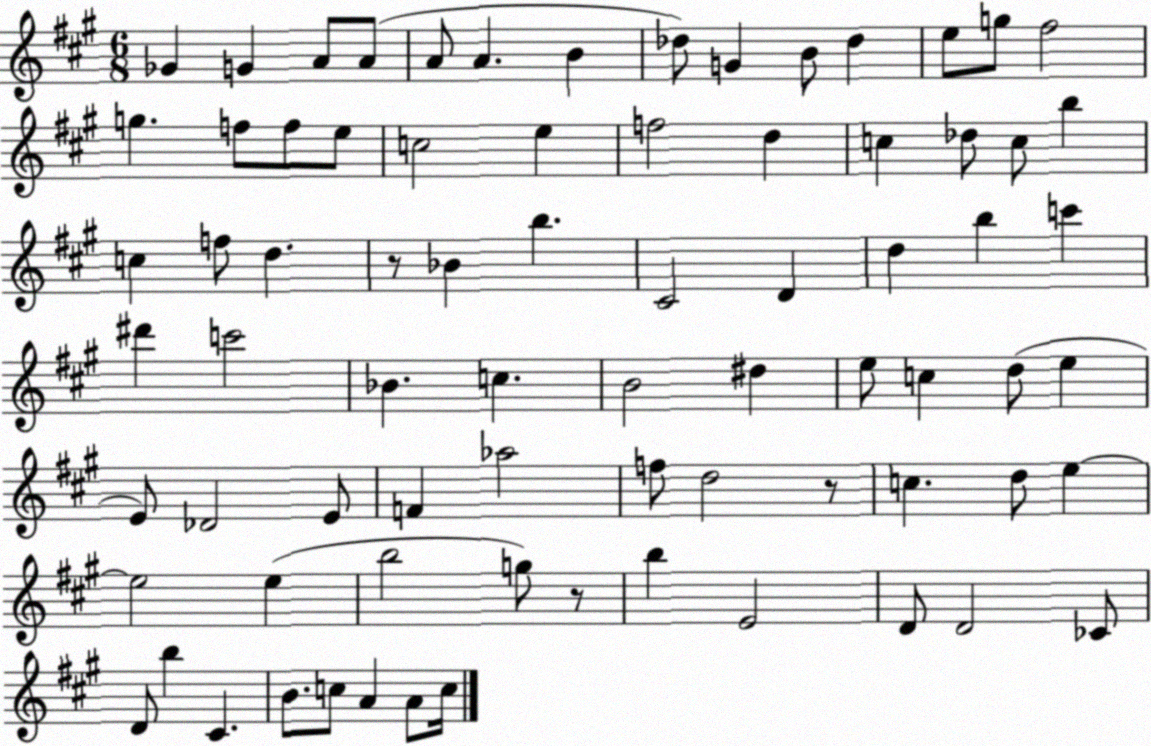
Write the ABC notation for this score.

X:1
T:
M:6/8
L:1/8
K:A
_G2 =G2 A (A | A A3 B2 | _d) =G2 B _d2 | e =g f4 |
=g3 =f =f e | =c4 e2 | =f4 d2 | =c2 _d =c b2 |
=c2 =f d3 | z _B2 =b3 | C4 D2 | d2 b2 =c'2 |
^d'2 =c'4 | _B3 =c3 | B4 ^d2 | e =c2 (d e2 |
E) _D4 E | =F2 _a4 | =f d4 z | =c3 d e2- |
e4 (e2 | b4 =g) z | b2 E4 | D D4 _C |
D b2 C3 | B3/2 =c A2 A =c/2 |]